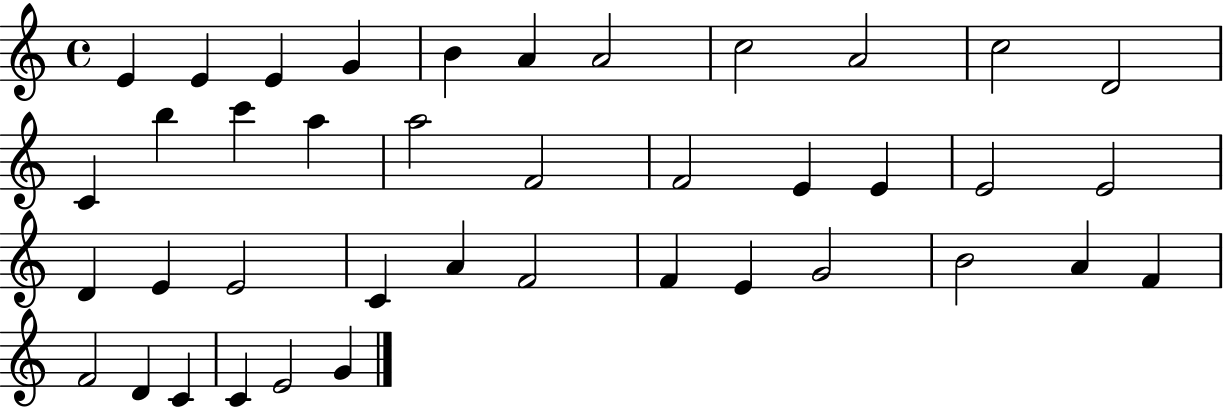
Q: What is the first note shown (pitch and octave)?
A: E4